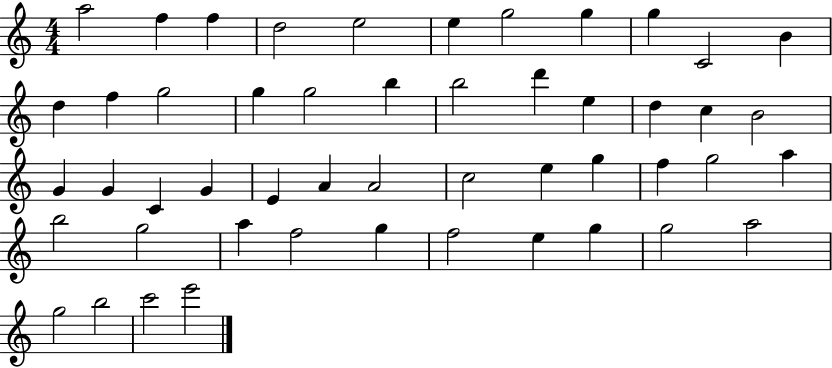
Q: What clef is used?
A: treble